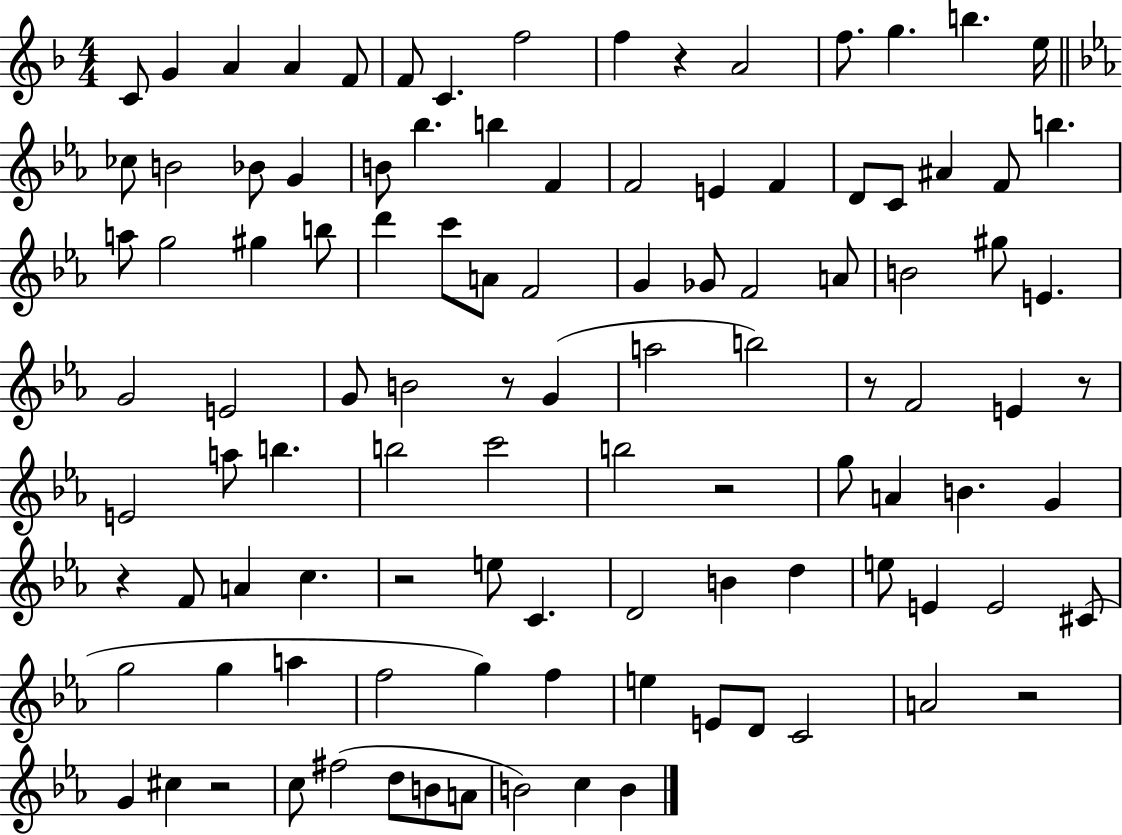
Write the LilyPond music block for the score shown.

{
  \clef treble
  \numericTimeSignature
  \time 4/4
  \key f \major
  c'8 g'4 a'4 a'4 f'8 | f'8 c'4. f''2 | f''4 r4 a'2 | f''8. g''4. b''4. e''16 | \break \bar "||" \break \key ees \major ces''8 b'2 bes'8 g'4 | b'8 bes''4. b''4 f'4 | f'2 e'4 f'4 | d'8 c'8 ais'4 f'8 b''4. | \break a''8 g''2 gis''4 b''8 | d'''4 c'''8 a'8 f'2 | g'4 ges'8 f'2 a'8 | b'2 gis''8 e'4. | \break g'2 e'2 | g'8 b'2 r8 g'4( | a''2 b''2) | r8 f'2 e'4 r8 | \break e'2 a''8 b''4. | b''2 c'''2 | b''2 r2 | g''8 a'4 b'4. g'4 | \break r4 f'8 a'4 c''4. | r2 e''8 c'4. | d'2 b'4 d''4 | e''8 e'4 e'2 cis'8( | \break g''2 g''4 a''4 | f''2 g''4) f''4 | e''4 e'8 d'8 c'2 | a'2 r2 | \break g'4 cis''4 r2 | c''8 fis''2( d''8 b'8 a'8 | b'2) c''4 b'4 | \bar "|."
}